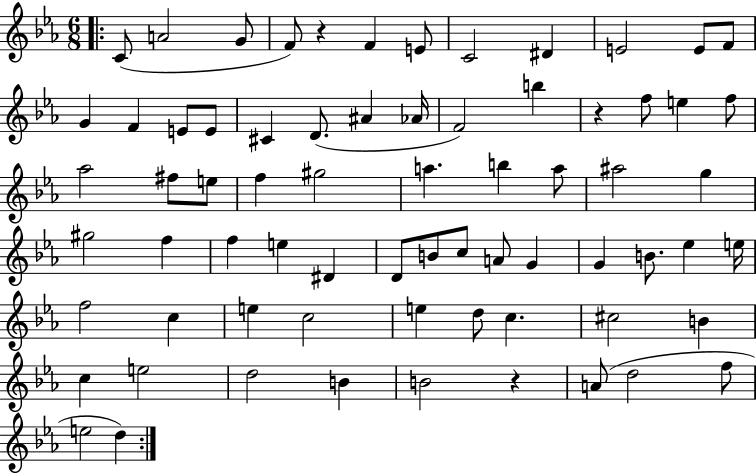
{
  \clef treble
  \numericTimeSignature
  \time 6/8
  \key ees \major
  \repeat volta 2 { \bar ".|:" c'8( a'2 g'8 | f'8) r4 f'4 e'8 | c'2 dis'4 | e'2 e'8 f'8 | \break g'4 f'4 e'8 e'8 | cis'4 d'8.( ais'4 aes'16 | f'2) b''4 | r4 f''8 e''4 f''8 | \break aes''2 fis''8 e''8 | f''4 gis''2 | a''4. b''4 a''8 | ais''2 g''4 | \break gis''2 f''4 | f''4 e''4 dis'4 | d'8 b'8 c''8 a'8 g'4 | g'4 b'8. ees''4 e''16 | \break f''2 c''4 | e''4 c''2 | e''4 d''8 c''4. | cis''2 b'4 | \break c''4 e''2 | d''2 b'4 | b'2 r4 | a'8( d''2 f''8 | \break e''2 d''4) | }
}